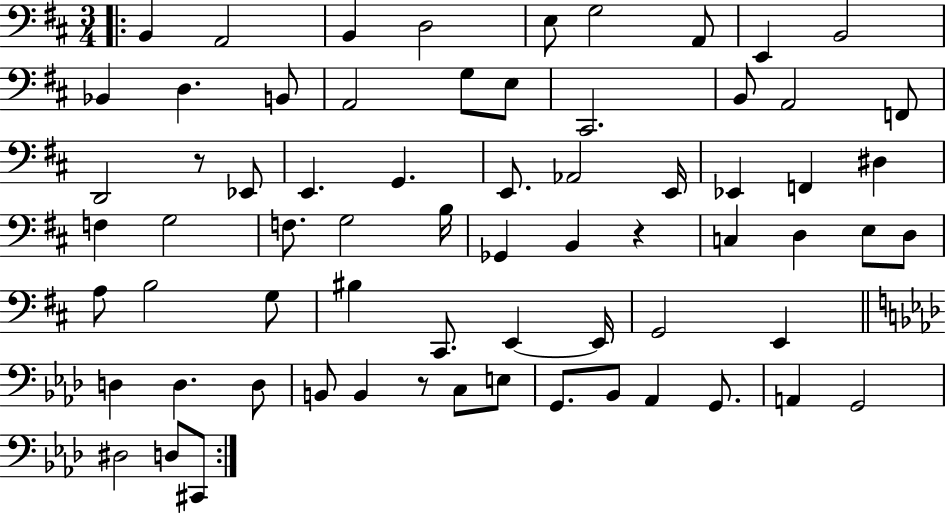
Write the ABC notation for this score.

X:1
T:
M:3/4
L:1/8
K:D clef=bass
|: B,,2 A,,4 | B,,2 D,4 | E, G,4 A,, | E,,2 B,,4 |
_B,,2 D,3 =B,, | A,,4 G, E, | C,,6 | B,, A,,4 =F,, |
D,,4 z _E,, | E,,3 G,,3 | E,,3/2 _A,,4 E,,/2 | _E,,2 =F,,2 ^D,2 |
=F,2 G,4 | =F,3/2 G,4 B,/2 | _G,,2 B,,2 z2 | =C,2 D,2 E, D, |
A, B,4 G, | ^B,2 C,,3/2 E,,2- E,,/2 | G,,4 E,,2 ||
K:Fm clef=bass
=D,2 =D,3 =D, | =B,, =B,,2 z C, =E, | G,,3/2 B,, A,,2 G,,3/2 | =A,,2 G,,4 |
^D,4 =D, ^C,, :|